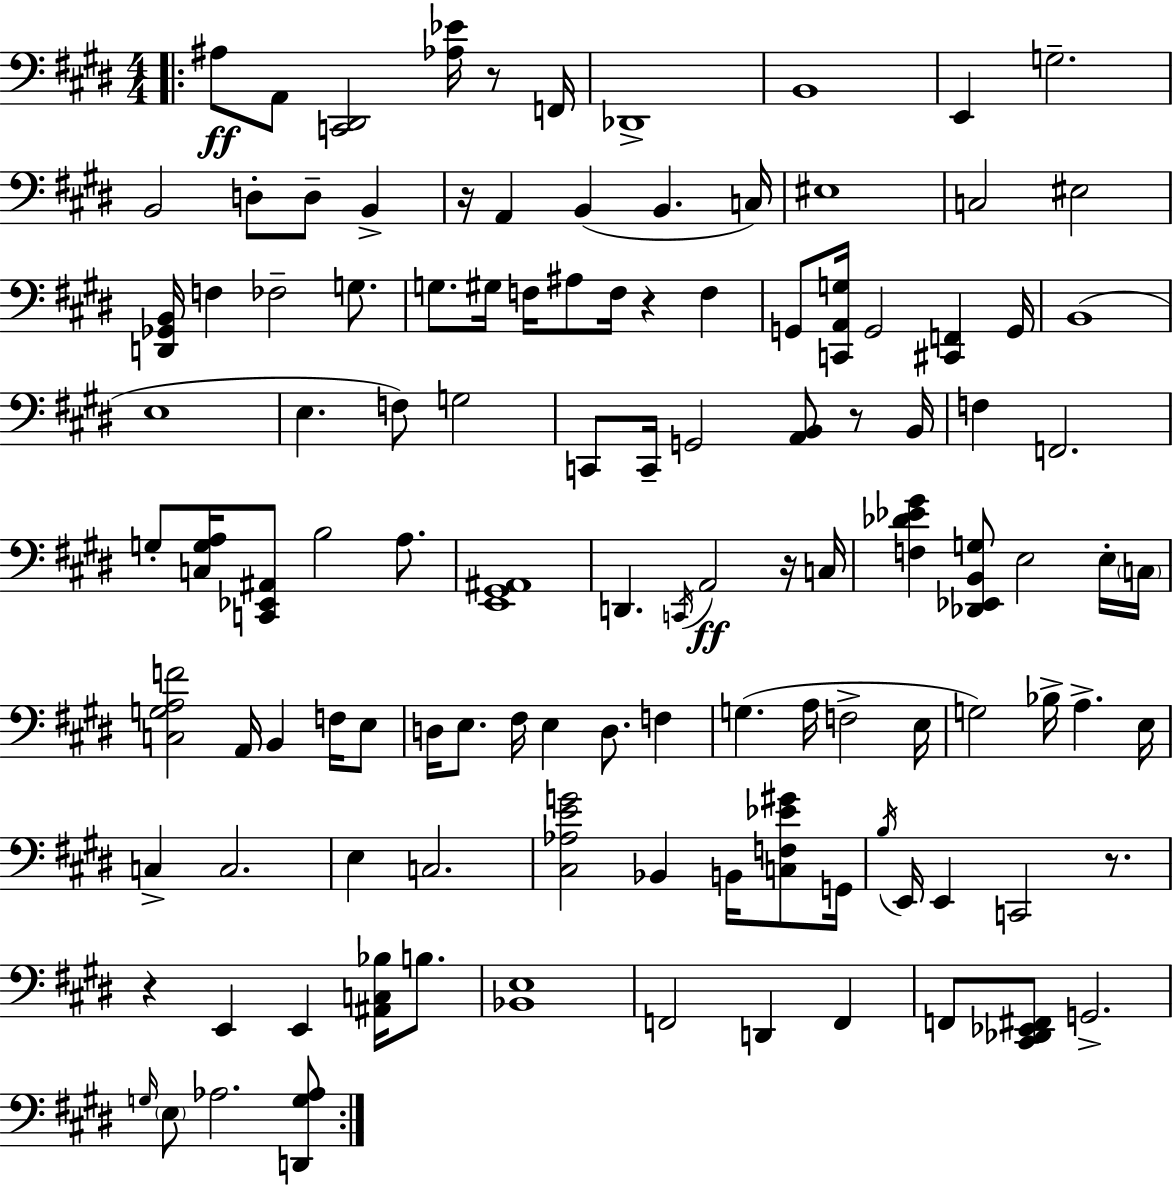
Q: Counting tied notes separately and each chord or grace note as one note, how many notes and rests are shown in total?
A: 116